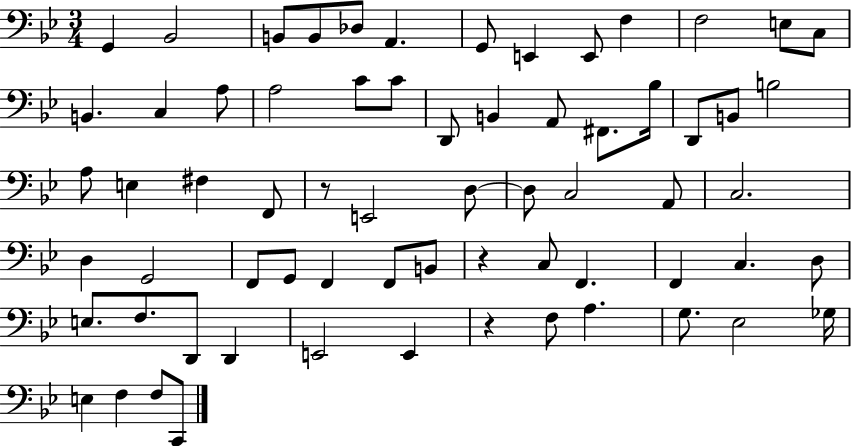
{
  \clef bass
  \numericTimeSignature
  \time 3/4
  \key bes \major
  g,4 bes,2 | b,8 b,8 des8 a,4. | g,8 e,4 e,8 f4 | f2 e8 c8 | \break b,4. c4 a8 | a2 c'8 c'8 | d,8 b,4 a,8 fis,8. bes16 | d,8 b,8 b2 | \break a8 e4 fis4 f,8 | r8 e,2 d8~ | d8 c2 a,8 | c2. | \break d4 g,2 | f,8 g,8 f,4 f,8 b,8 | r4 c8 f,4. | f,4 c4. d8 | \break e8. f8. d,8 d,4 | e,2 e,4 | r4 f8 a4. | g8. ees2 ges16 | \break e4 f4 f8 c,8 | \bar "|."
}